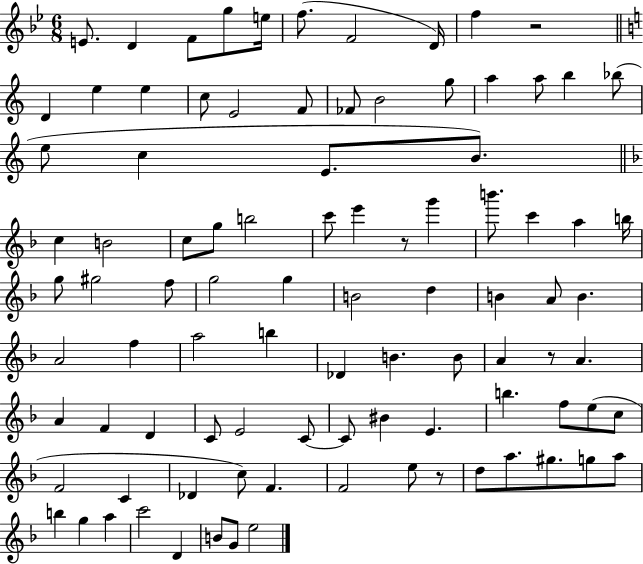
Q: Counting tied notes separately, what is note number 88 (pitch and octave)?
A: B4